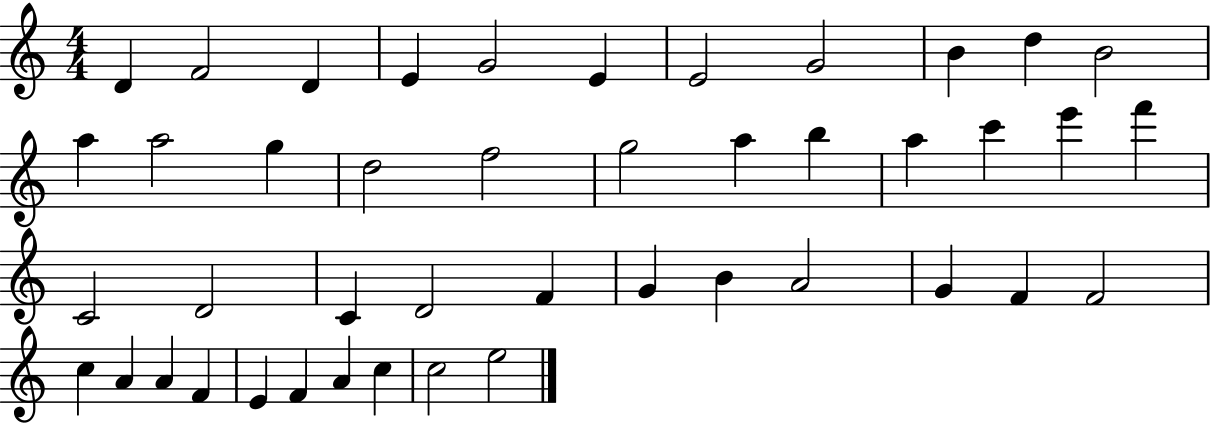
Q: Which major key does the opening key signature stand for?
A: C major